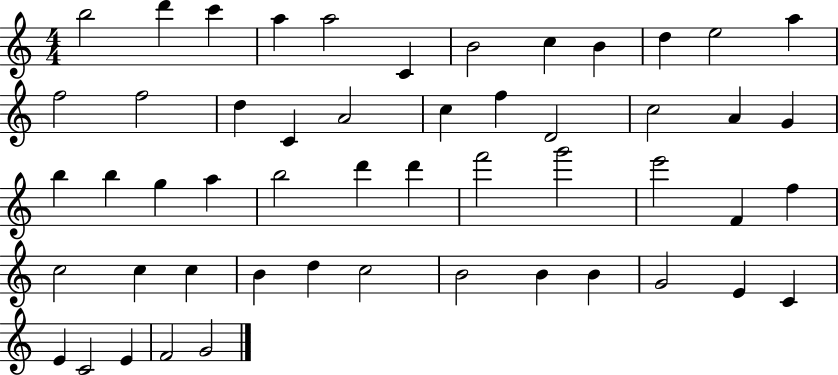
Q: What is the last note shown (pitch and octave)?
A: G4